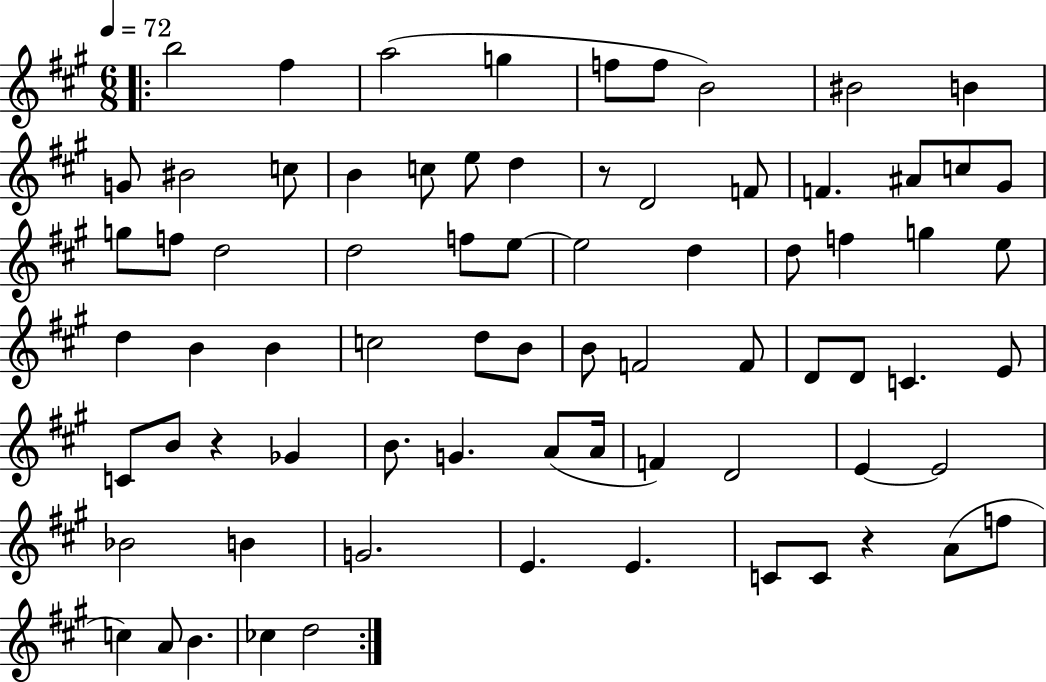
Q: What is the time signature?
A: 6/8